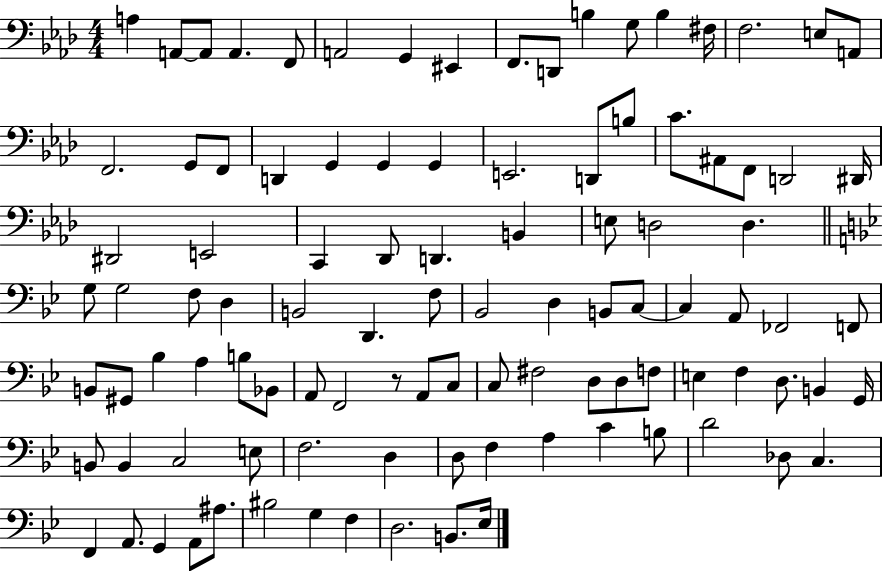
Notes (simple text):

A3/q A2/e A2/e A2/q. F2/e A2/h G2/q E#2/q F2/e. D2/e B3/q G3/e B3/q F#3/s F3/h. E3/e A2/e F2/h. G2/e F2/e D2/q G2/q G2/q G2/q E2/h. D2/e B3/e C4/e. A#2/e F2/e D2/h D#2/s D#2/h E2/h C2/q Db2/e D2/q. B2/q E3/e D3/h D3/q. G3/e G3/h F3/e D3/q B2/h D2/q. F3/e Bb2/h D3/q B2/e C3/e C3/q A2/e Fb2/h F2/e B2/e G#2/e Bb3/q A3/q B3/e Bb2/e A2/e F2/h R/e A2/e C3/e C3/e F#3/h D3/e D3/e F3/e E3/q F3/q D3/e. B2/q G2/s B2/e B2/q C3/h E3/e F3/h. D3/q D3/e F3/q A3/q C4/q B3/e D4/h Db3/e C3/q. F2/q A2/e. G2/q A2/e A#3/e. B#3/h G3/q F3/q D3/h. B2/e. Eb3/s